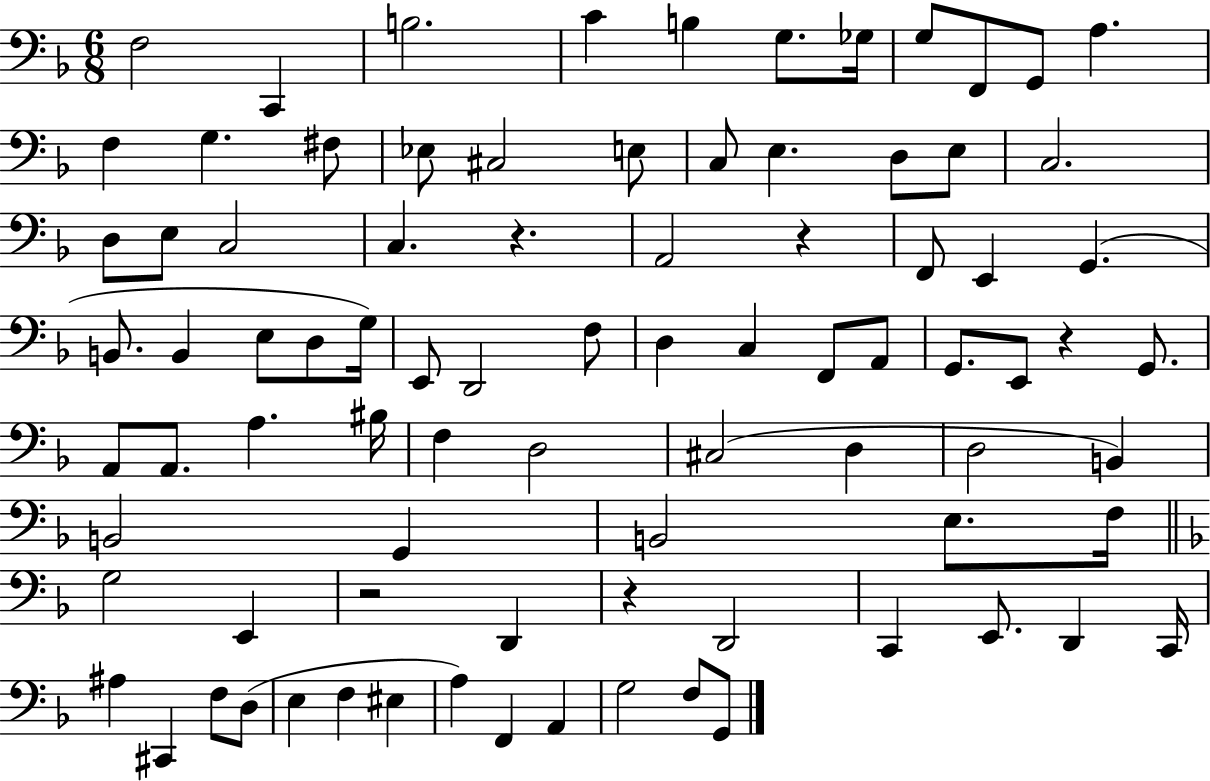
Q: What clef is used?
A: bass